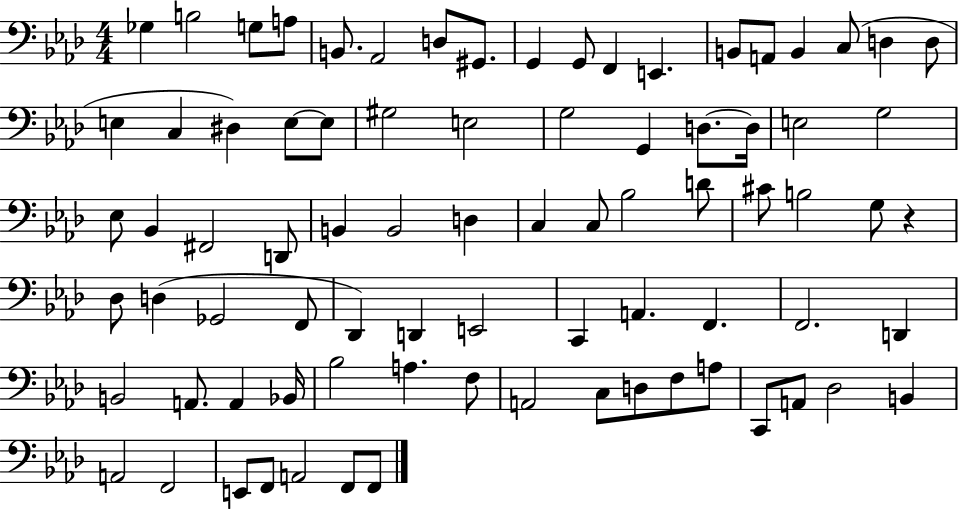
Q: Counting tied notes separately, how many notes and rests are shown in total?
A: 81